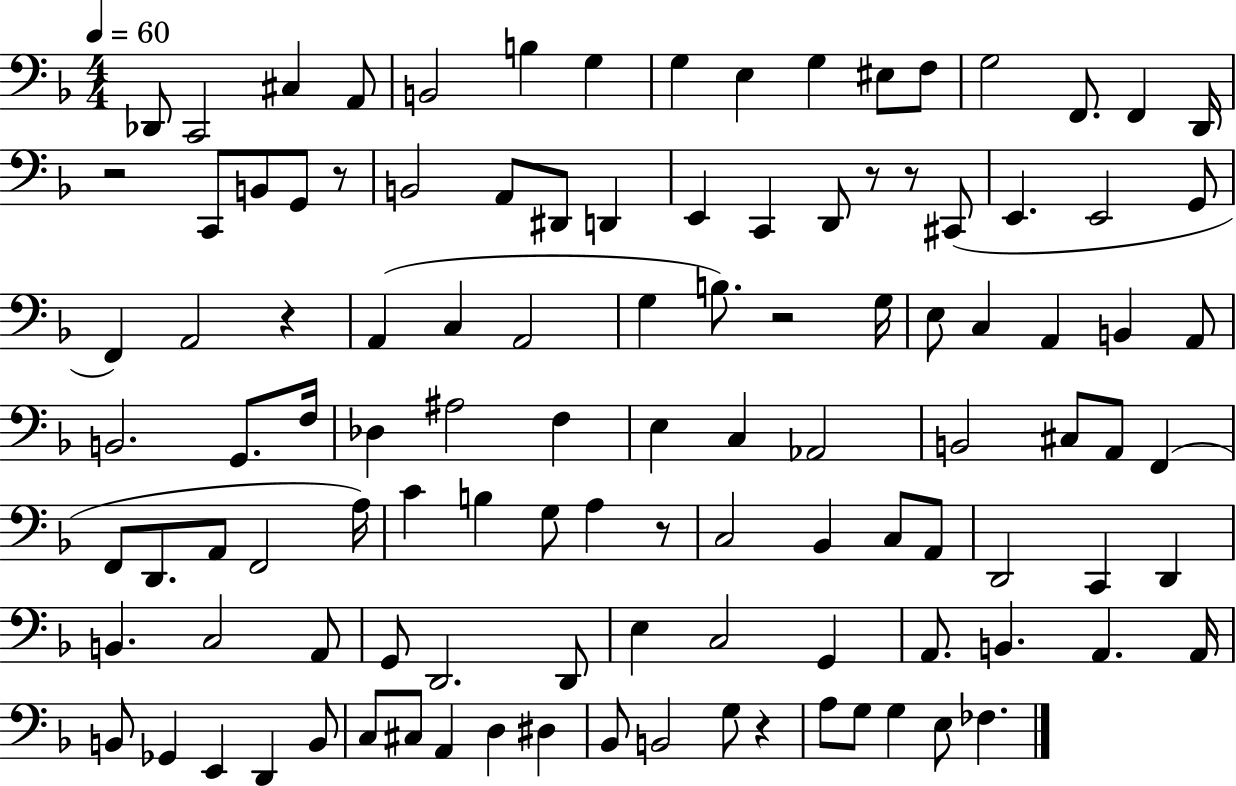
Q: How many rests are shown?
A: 8